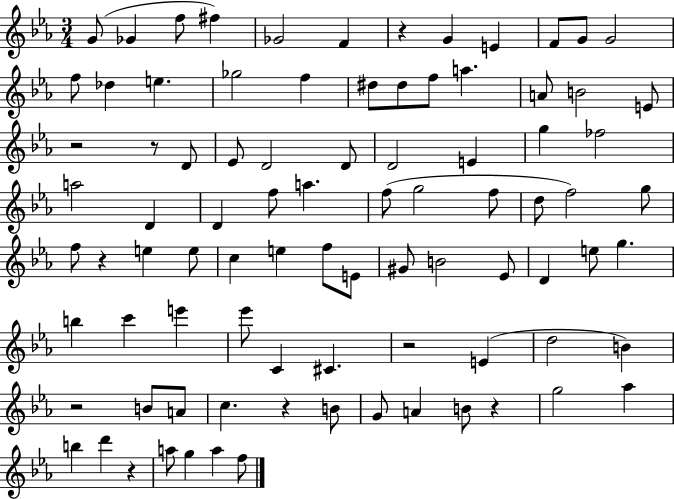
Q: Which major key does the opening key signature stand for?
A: Eb major